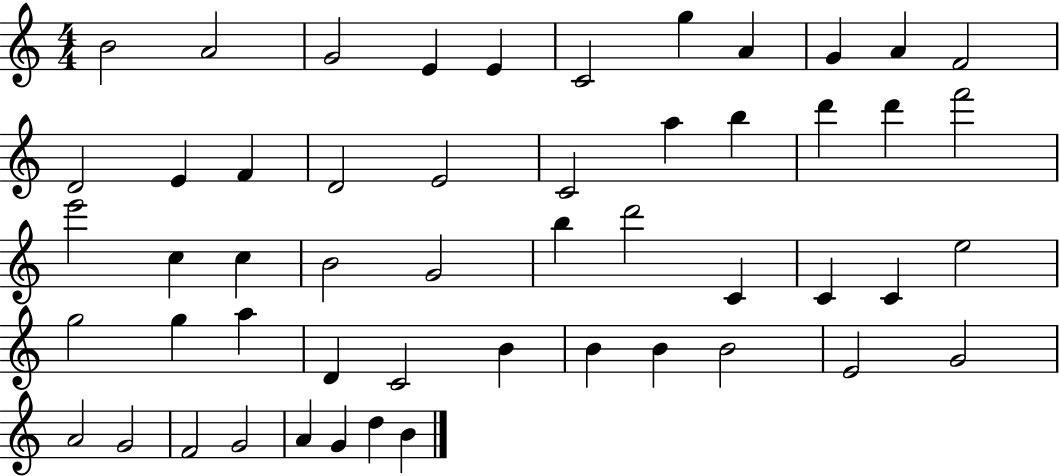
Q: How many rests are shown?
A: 0